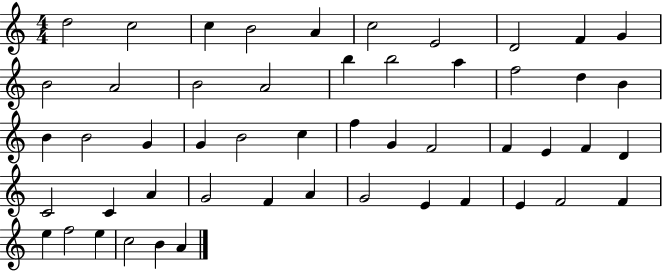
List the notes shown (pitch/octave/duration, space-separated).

D5/h C5/h C5/q B4/h A4/q C5/h E4/h D4/h F4/q G4/q B4/h A4/h B4/h A4/h B5/q B5/h A5/q F5/h D5/q B4/q B4/q B4/h G4/q G4/q B4/h C5/q F5/q G4/q F4/h F4/q E4/q F4/q D4/q C4/h C4/q A4/q G4/h F4/q A4/q G4/h E4/q F4/q E4/q F4/h F4/q E5/q F5/h E5/q C5/h B4/q A4/q